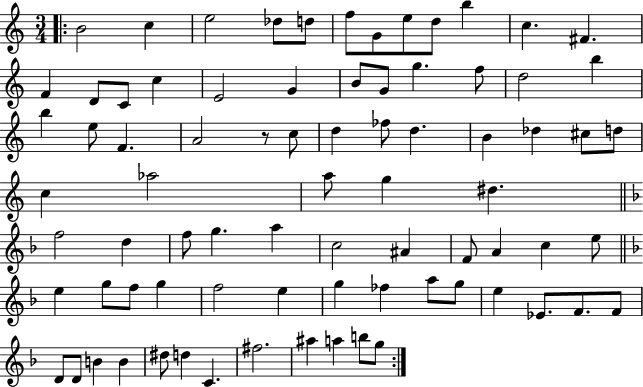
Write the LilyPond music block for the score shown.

{
  \clef treble
  \numericTimeSignature
  \time 3/4
  \key c \major
  \repeat volta 2 { \bar ".|:" b'2 c''4 | e''2 des''8 d''8 | f''8 g'8 e''8 d''8 b''4 | c''4. fis'4. | \break f'4 d'8 c'8 c''4 | e'2 g'4 | b'8 g'8 g''4. f''8 | d''2 b''4 | \break b''4 e''8 f'4. | a'2 r8 c''8 | d''4 fes''8 d''4. | b'4 des''4 cis''8 d''8 | \break c''4 aes''2 | a''8 g''4 dis''4. | \bar "||" \break \key d \minor f''2 d''4 | f''8 g''4. a''4 | c''2 ais'4 | f'8 a'4 c''4 e''8 | \break \bar "||" \break \key d \minor e''4 g''8 f''8 g''4 | f''2 e''4 | g''4 fes''4 a''8 g''8 | e''4 ees'8. f'8. f'8 | \break d'8 d'8 b'4 b'4 | dis''8 d''4 c'4. | fis''2. | ais''4 a''4 b''8 g''8 | \break }
}